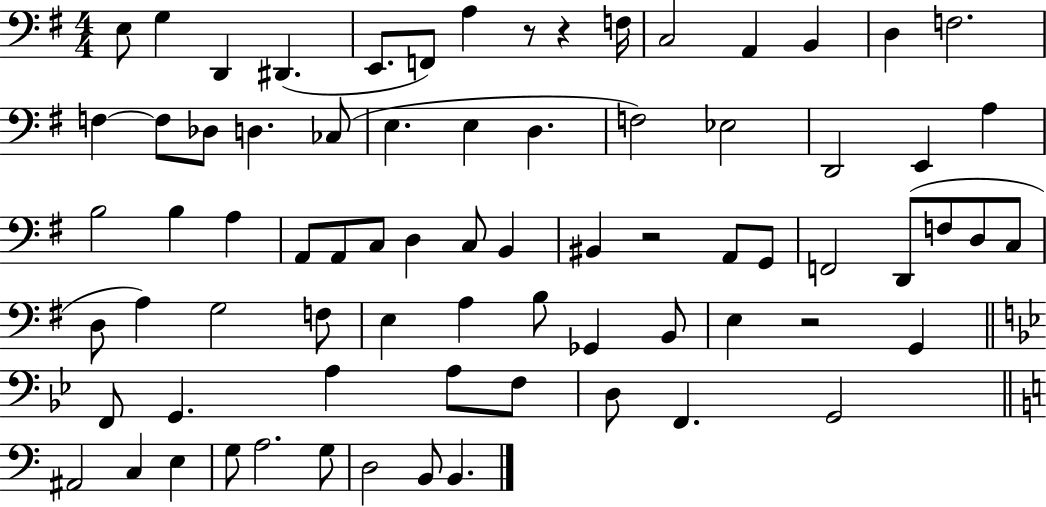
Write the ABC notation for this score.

X:1
T:
M:4/4
L:1/8
K:G clef=bass
E, G,2 D,,2 (^D,,3 | E,,3/2 =F,,) A,2 z z2 =F,/2 | C,4 A,,2 B,,2 | D,2 =F,6 |
=F,2- =F, _D, =D,3 (_C, | E,3 E,2 D,3 | =F,4) _E,4 | D,,4 E,,2 A,2 |
B,4 B,2 A,2 | A,, A,, C, D,2 C, B,,2 | ^B,,2 z4 A,, G,, | =F,,4 (D,, =F, D, C, |
D, A,2) G,4 =F, | E,2 A,2 B, _G,,2 B,, | E,2 z4 G,,2 ||
K:Bb clef=bass
F,, G,,3 A,2 A, F, | D, F,,3 G,,4 ||
K:C clef=bass
^A,,4 C,2 E,2 | G, A,6 G, | D,4 B,, B,,3 |]